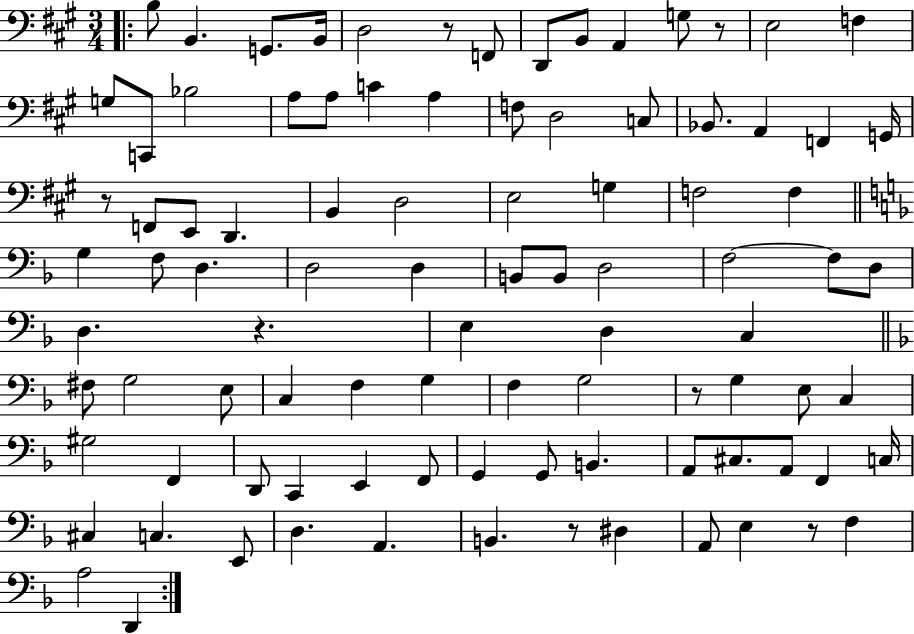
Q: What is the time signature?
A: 3/4